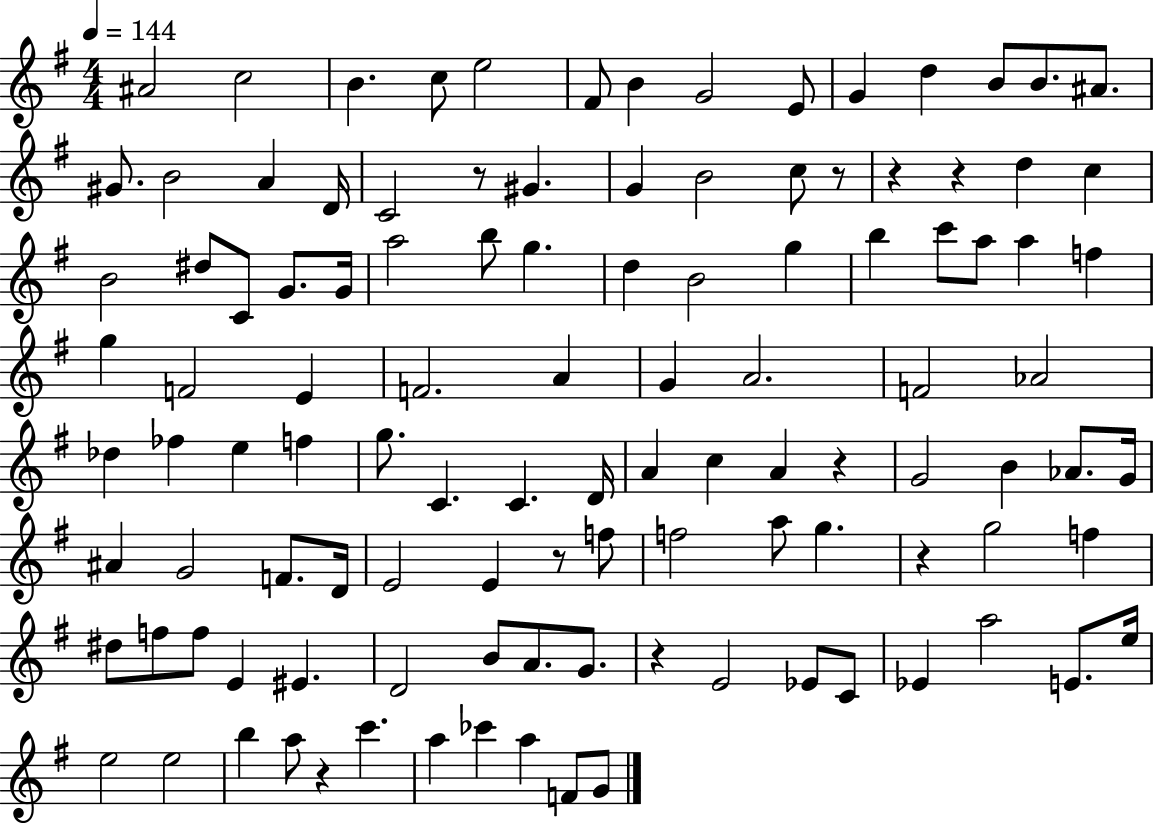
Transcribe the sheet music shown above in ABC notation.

X:1
T:
M:4/4
L:1/8
Q:1/4=144
K:G
^A4 c4 | B3 c e4 | F B2 G4 E | G2 d2 B B3/2 ^A3/2 |
^G3/2 B4 A2 D/2 | C4 z ^G3 | G2 B4 c z | z2 z2 d2 c2 |
B4 ^d C G3/2 G/2 | a4 b g3 | d2 B4 g2 | b2 c' a a2 =f2 |
g2 =F4 E2 | =F6 A2 | G2 A6 | =F4 _A4 |
_d2 _f2 e2 =f2 | g3/2 C3 C3 D/2 | A2 c2 A2 z2 | G4 B2 _A3/2 G/2 |
^A2 G4 =F3/2 D/2 | E4 E2 z =f | =f4 a g3 | z2 g4 =f2 |
^d =f =f E2 ^E3 | D4 B A3/2 G3/2 | z2 E4 _E C | _E2 a4 =E3/2 =e/2 |
e4 e4 | b2 a z2 c'3 | a2 _c'2 a2 =F G |]